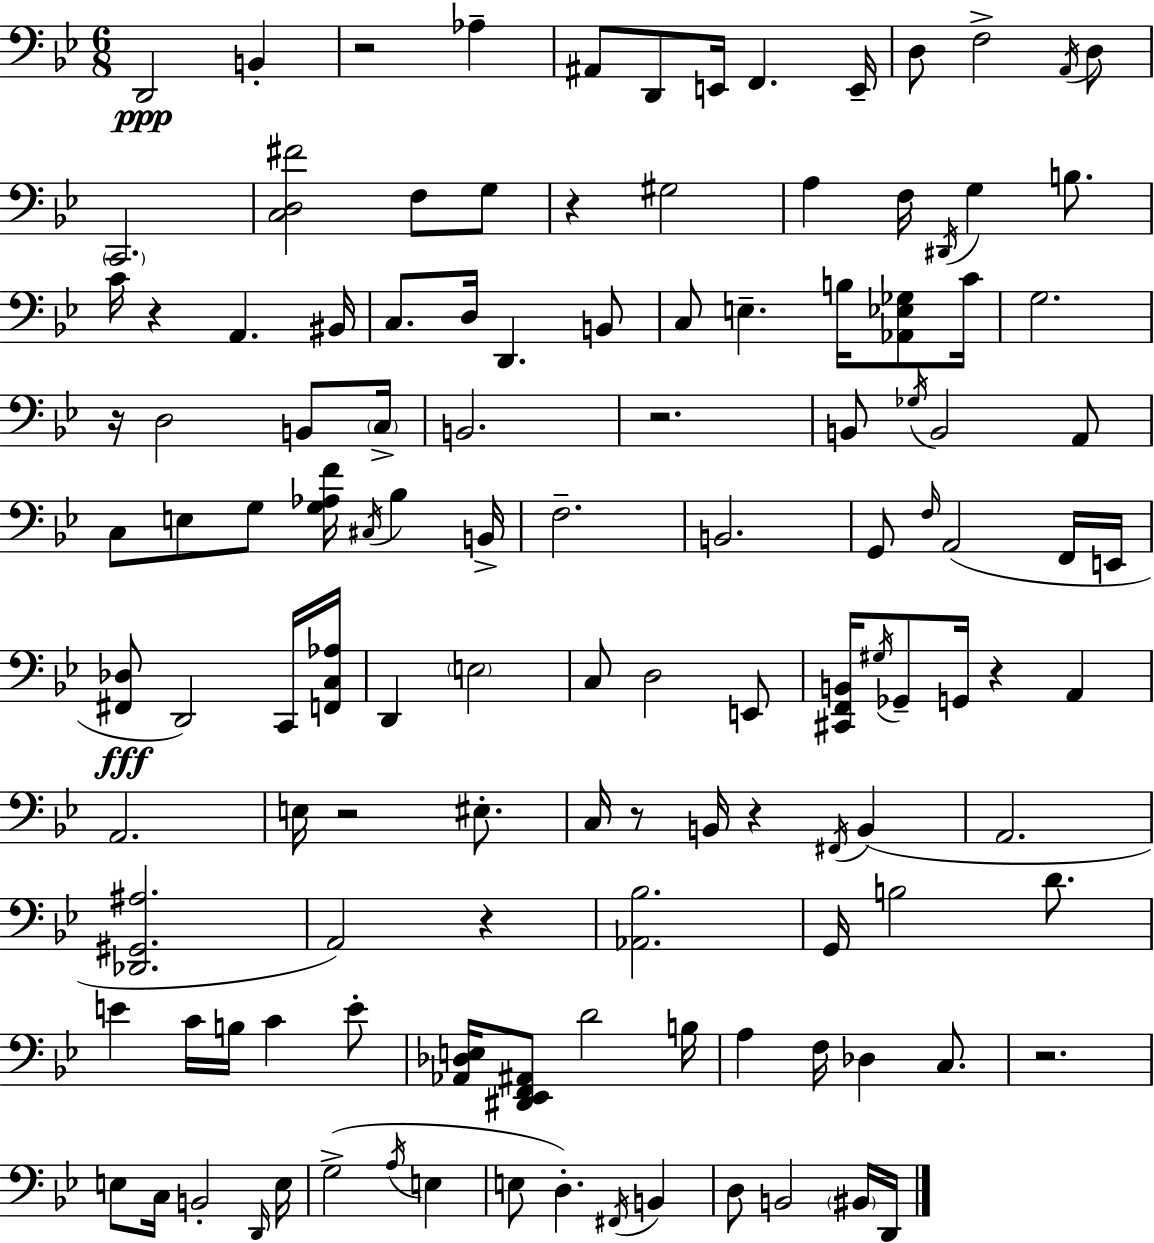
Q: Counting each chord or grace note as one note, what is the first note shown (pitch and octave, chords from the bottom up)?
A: D2